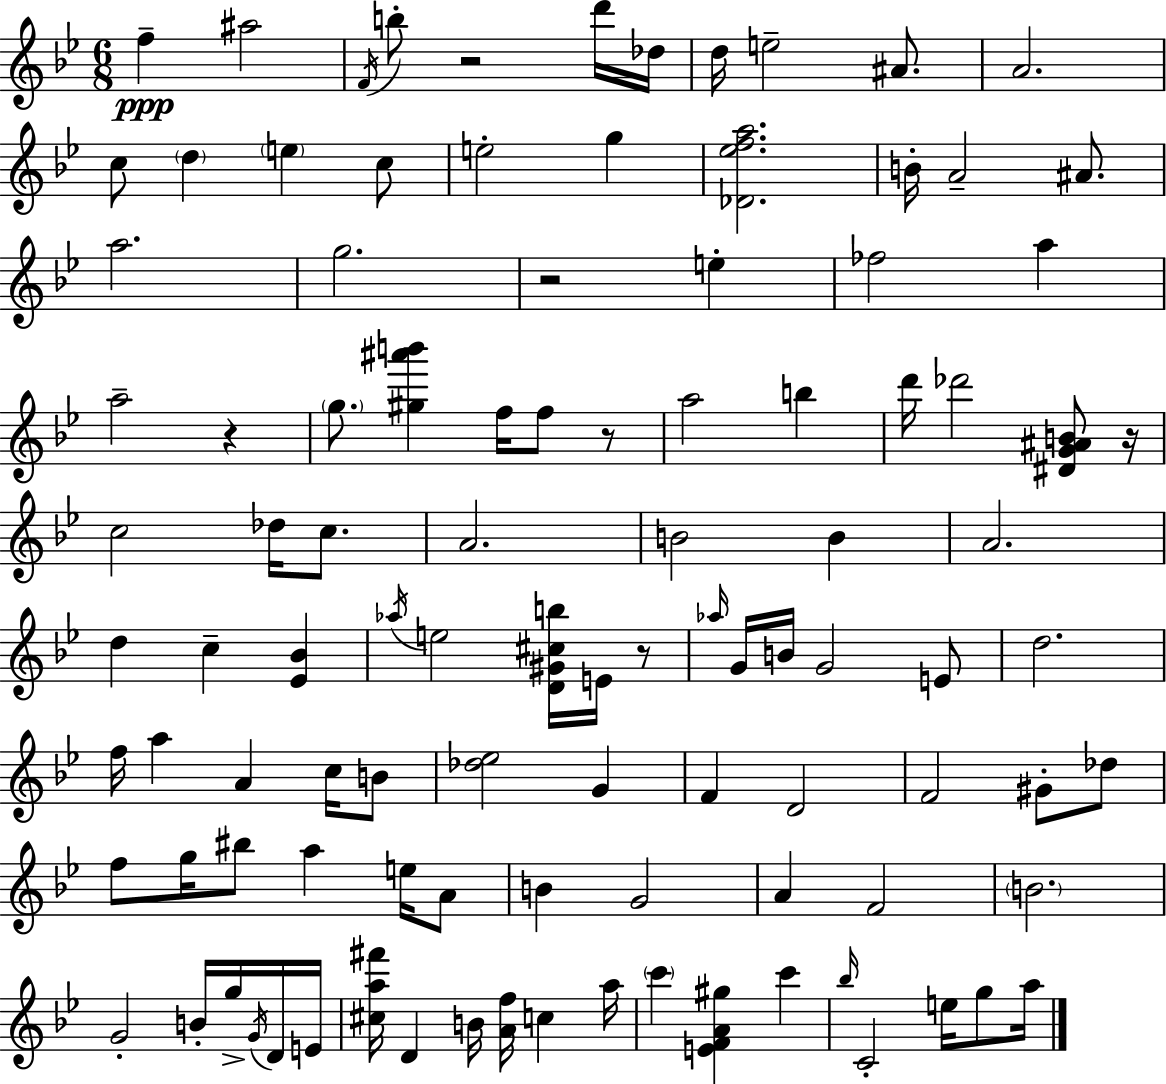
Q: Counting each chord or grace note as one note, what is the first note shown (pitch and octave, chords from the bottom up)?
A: F5